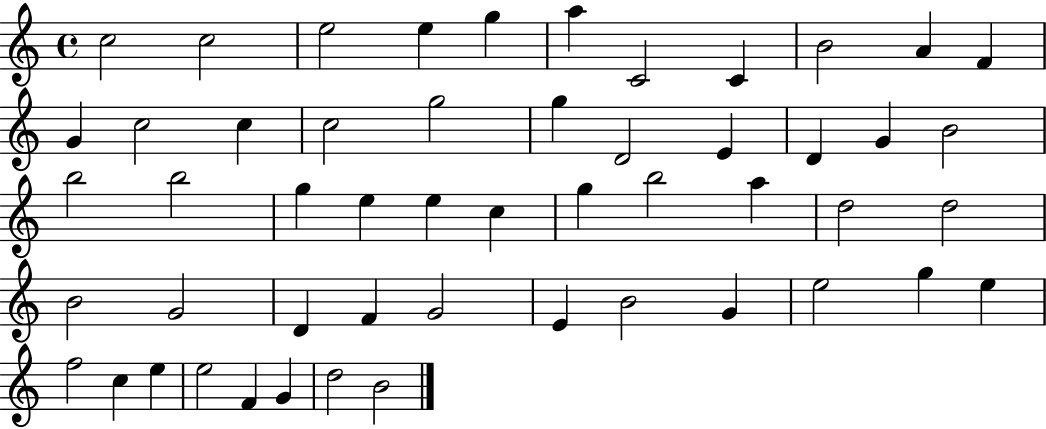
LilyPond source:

{
  \clef treble
  \time 4/4
  \defaultTimeSignature
  \key c \major
  c''2 c''2 | e''2 e''4 g''4 | a''4 c'2 c'4 | b'2 a'4 f'4 | \break g'4 c''2 c''4 | c''2 g''2 | g''4 d'2 e'4 | d'4 g'4 b'2 | \break b''2 b''2 | g''4 e''4 e''4 c''4 | g''4 b''2 a''4 | d''2 d''2 | \break b'2 g'2 | d'4 f'4 g'2 | e'4 b'2 g'4 | e''2 g''4 e''4 | \break f''2 c''4 e''4 | e''2 f'4 g'4 | d''2 b'2 | \bar "|."
}